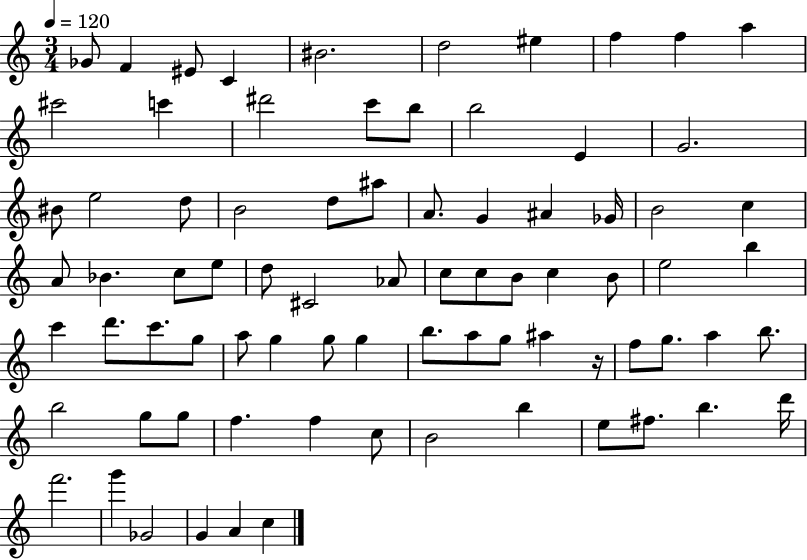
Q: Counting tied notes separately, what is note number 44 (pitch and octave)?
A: B5